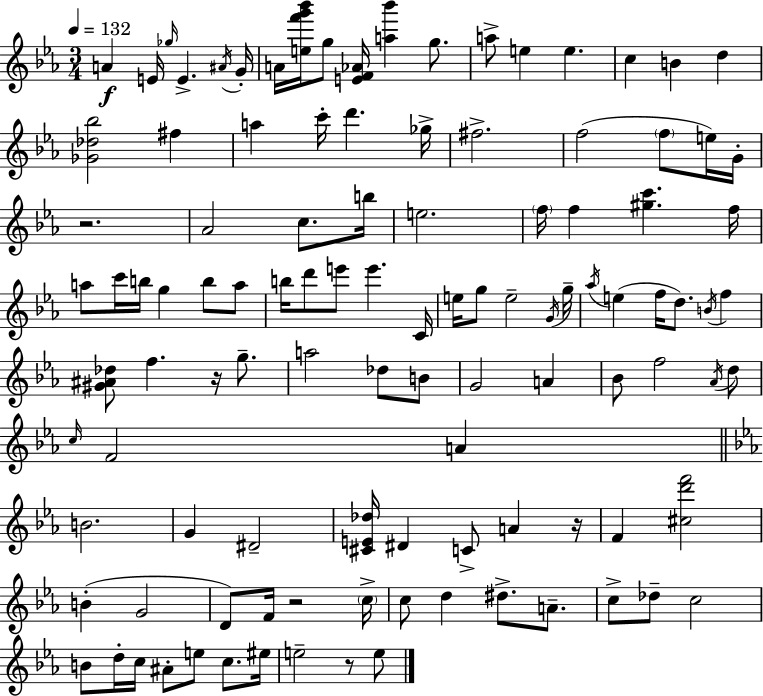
X:1
T:
M:3/4
L:1/8
Q:1/4=132
K:Eb
!f!=A2 =E/2 {_g/2} !accent!=E3 {/^A/2} .=G/2 | =A/2 [=ef'g'b']/2 g [=EF_A]/2 [=ab']2 g3/2 | !accent!=a =e2 =e3 | c2 =B2 d2 |
[_G_db]4 ^f2 | =a2 .c'/2 d'3 !accent!_g/2 | !accent!^f6 | (f4 f =e/2) .G/2 |
z6 | A4 c3/2 =b/2 | =e6 | f/2 f2 [^gc']3 f/2 |
=a c'/2 =b/2 g2 =b =a | =b/2 d' =e' =e'3 C/2 | =e/2 g !tenuto!=e4 {/G/2} !tenuto!g/2 | {/a/2} (=e2 f/2 d3/2) {/=B/2} f2 |
[^G^A_d] f3 z/2 !tenuto!=g3/2 | =a4 _d =B | G4 =A2 | B f4 {/A/2} d |
{c/2} F4 =A2 ||
K:Eb
=B6 | G2 !tenuto!^D4 | [^C=E_d]/2 ^D2 !accent!=C =A2 z/2 | F2 [^cd'f']4 |
(.=B2 G4 | D) F/2 z4 !accent!c/2 | c d2 !accent!^d3/2 !tenuto!=A3/2 | !accent!c !tenuto!_d c4 |
=B .d/2 c/2 .^A =e c3/2 ^e/2 | !tenuto!=e4 z =e |]